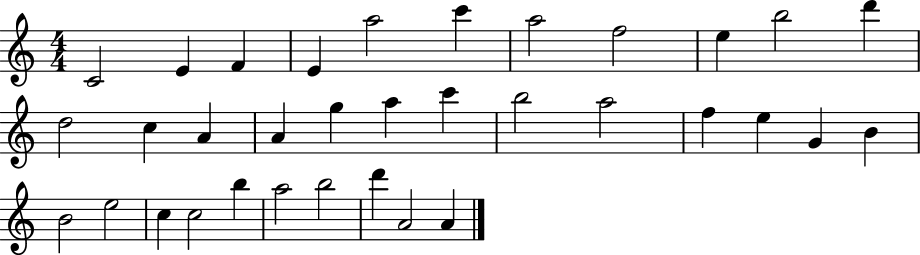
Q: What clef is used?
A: treble